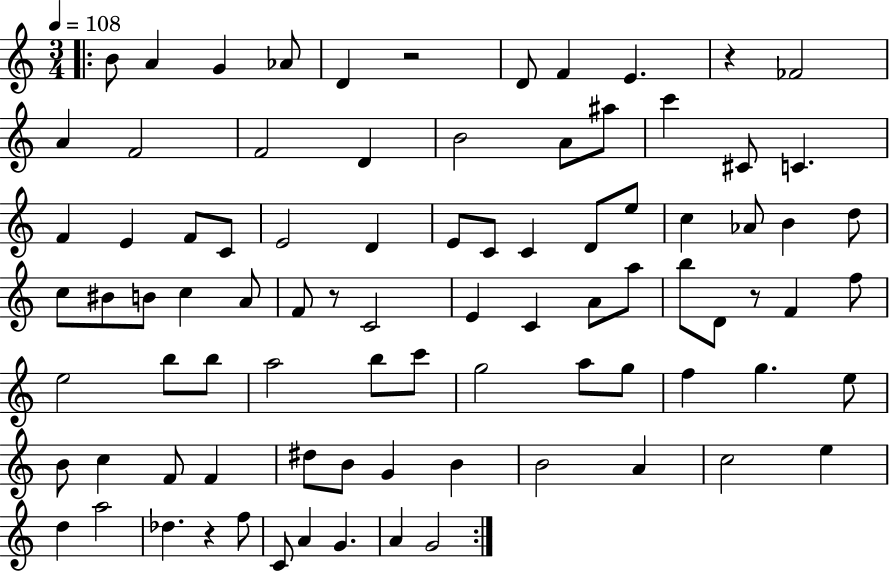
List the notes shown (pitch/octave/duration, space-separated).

B4/e A4/q G4/q Ab4/e D4/q R/h D4/e F4/q E4/q. R/q Fb4/h A4/q F4/h F4/h D4/q B4/h A4/e A#5/e C6/q C#4/e C4/q. F4/q E4/q F4/e C4/e E4/h D4/q E4/e C4/e C4/q D4/e E5/e C5/q Ab4/e B4/q D5/e C5/e B#4/e B4/e C5/q A4/e F4/e R/e C4/h E4/q C4/q A4/e A5/e B5/e D4/e R/e F4/q F5/e E5/h B5/e B5/e A5/h B5/e C6/e G5/h A5/e G5/e F5/q G5/q. E5/e B4/e C5/q F4/e F4/q D#5/e B4/e G4/q B4/q B4/h A4/q C5/h E5/q D5/q A5/h Db5/q. R/q F5/e C4/e A4/q G4/q. A4/q G4/h